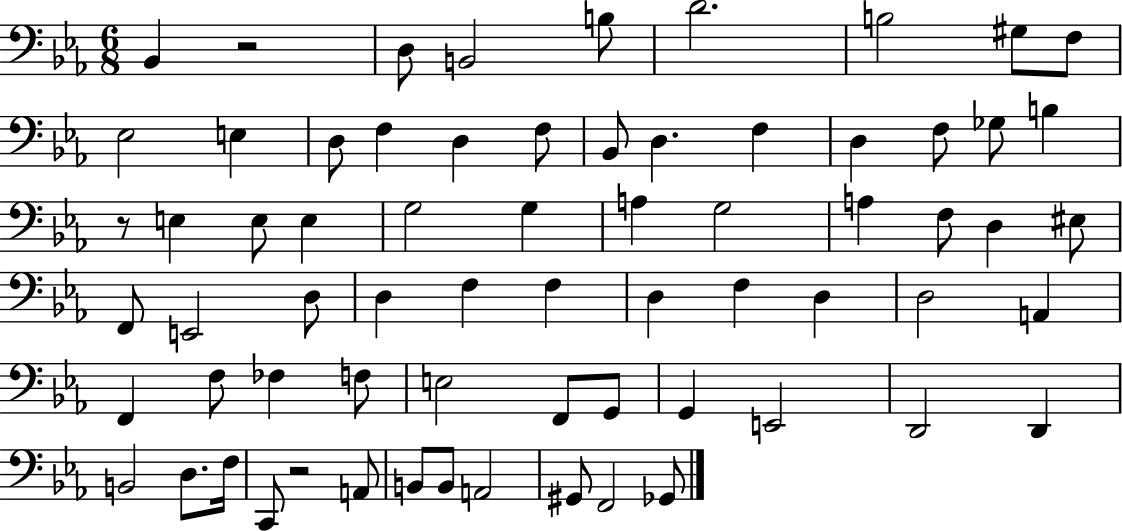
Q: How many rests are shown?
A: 3